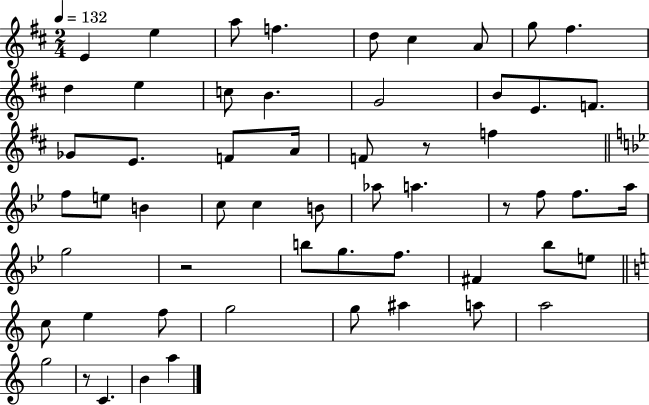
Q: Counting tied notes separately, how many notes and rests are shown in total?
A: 57